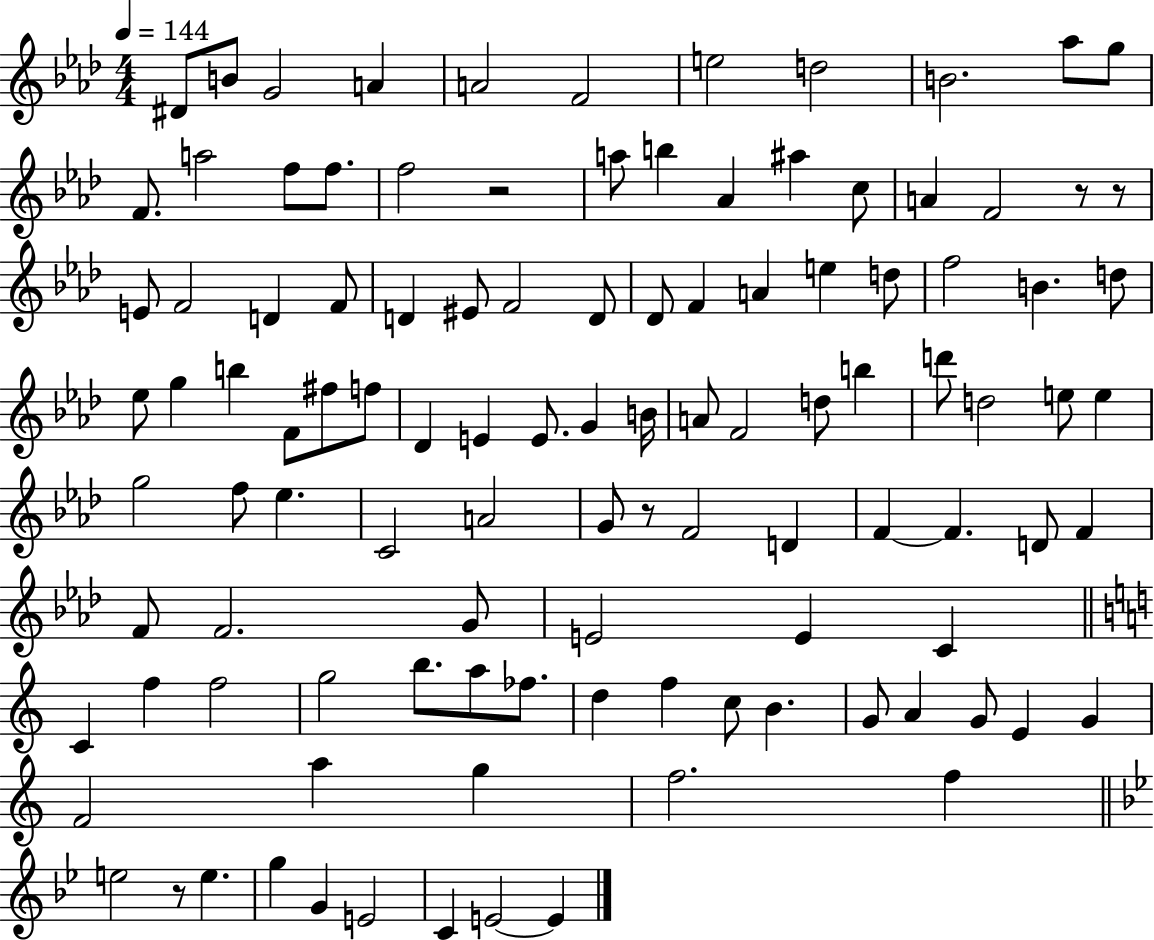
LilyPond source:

{
  \clef treble
  \numericTimeSignature
  \time 4/4
  \key aes \major
  \tempo 4 = 144
  dis'8 b'8 g'2 a'4 | a'2 f'2 | e''2 d''2 | b'2. aes''8 g''8 | \break f'8. a''2 f''8 f''8. | f''2 r2 | a''8 b''4 aes'4 ais''4 c''8 | a'4 f'2 r8 r8 | \break e'8 f'2 d'4 f'8 | d'4 eis'8 f'2 d'8 | des'8 f'4 a'4 e''4 d''8 | f''2 b'4. d''8 | \break ees''8 g''4 b''4 f'8 fis''8 f''8 | des'4 e'4 e'8. g'4 b'16 | a'8 f'2 d''8 b''4 | d'''8 d''2 e''8 e''4 | \break g''2 f''8 ees''4. | c'2 a'2 | g'8 r8 f'2 d'4 | f'4~ f'4. d'8 f'4 | \break f'8 f'2. g'8 | e'2 e'4 c'4 | \bar "||" \break \key c \major c'4 f''4 f''2 | g''2 b''8. a''8 fes''8. | d''4 f''4 c''8 b'4. | g'8 a'4 g'8 e'4 g'4 | \break f'2 a''4 g''4 | f''2. f''4 | \bar "||" \break \key g \minor e''2 r8 e''4. | g''4 g'4 e'2 | c'4 e'2~ e'4 | \bar "|."
}